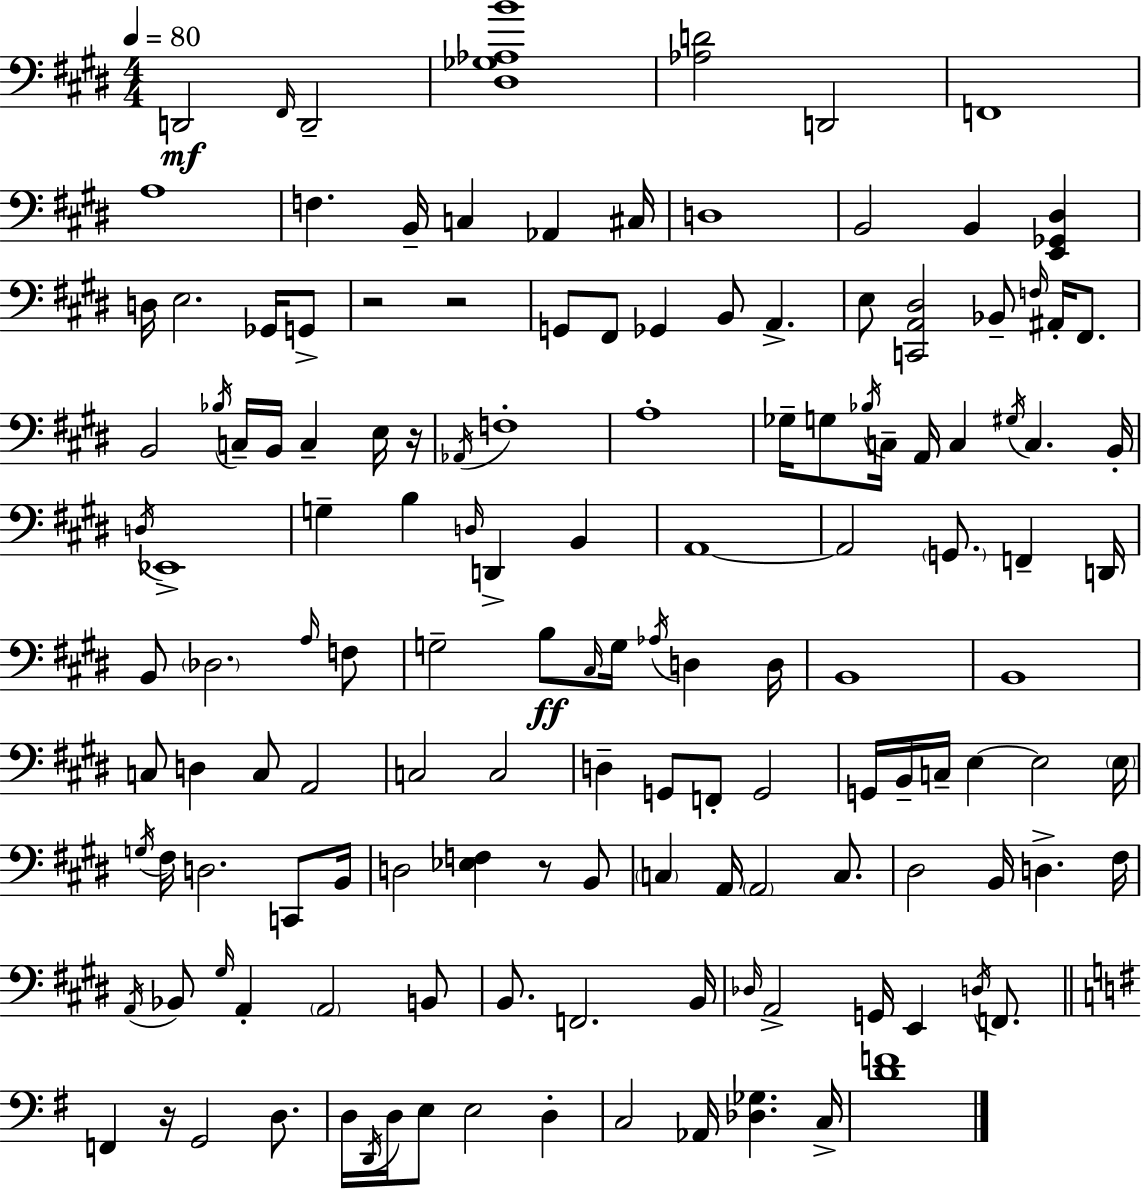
D2/h {F#2/s} D2/h [D#3,Gb3,Ab3,B4]/w [Ab3,D4]/h D2/h F2/w A3/w F3/q. B2/s C3/q Ab2/q C#3/s D3/w B2/h B2/q [E2,Gb2,D#3]/q D3/s E3/h. Gb2/s G2/e R/h R/h G2/e F#2/e Gb2/q B2/e A2/q. E3/e [C2,A2,D#3]/h Bb2/e {F3/s} A#2/s F#2/e. B2/h {Bb3/s} C3/s B2/s C3/q E3/s R/s {Ab2/s} F3/w A3/w Gb3/s G3/e {Bb3/s} C3/s A2/s C3/q {G#3/s} C3/q. B2/s {D3/s} Eb2/w G3/q B3/q {D3/s} D2/q B2/q A2/w A2/h G2/e. F2/q D2/s B2/e Db3/h. {A3/s} F3/e G3/h B3/e {C#3/s} G3/s {Ab3/s} D3/q D3/s B2/w B2/w C3/e D3/q C3/e A2/h C3/h C3/h D3/q G2/e F2/e G2/h G2/s B2/s C3/s E3/q E3/h E3/s {G3/s} F#3/s D3/h. C2/e B2/s D3/h [Eb3,F3]/q R/e B2/e C3/q A2/s A2/h C3/e. D#3/h B2/s D3/q. F#3/s {A2/s} Bb2/e {G#3/s} A2/q A2/h B2/e B2/e. F2/h. B2/s {Db3/s} A2/h G2/s E2/q {D3/s} F2/e. F2/q R/s G2/h D3/e. D3/s {D2/s} D3/s E3/e E3/h D3/q C3/h Ab2/s [Db3,Gb3]/q. C3/s [D4,F4]/w